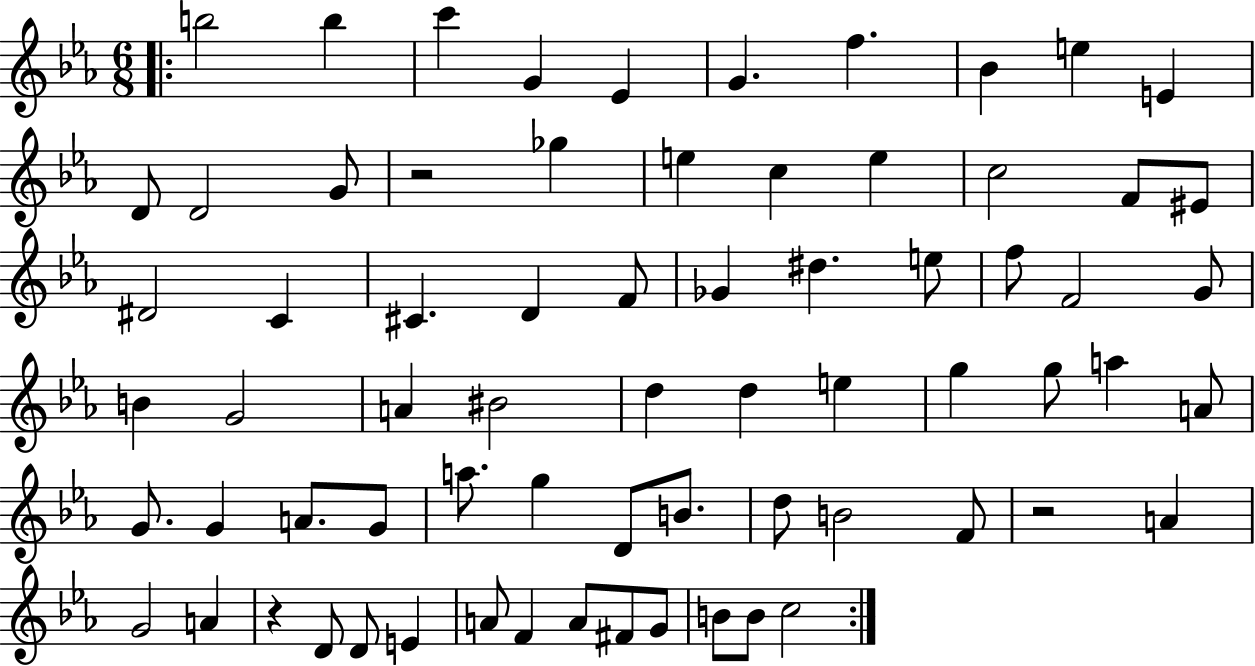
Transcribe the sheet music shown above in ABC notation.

X:1
T:
M:6/8
L:1/8
K:Eb
|: =b4 =b2 | c'2 G2 E2 | G3 f3 | B2 =e2 =E2 |
D D4 G | z4 _g2 | =e2 c2 =e2 | c4 F ^E |
^D4 C2 | ^C3 D2 F | _G2 ^d3 =e | f F4 G |
=B2 G4 | =A2 ^B4 | d2 d2 =e2 | g2 g =a2 =A |
G3/2 G2 =A3/2 G | =a3/2 g2 D =B3/2 | d =B4 F | z4 =A2 |
G4 =A2 | z2 D D =E2 | =A F2 =A ^F G | =B =B c4 :|